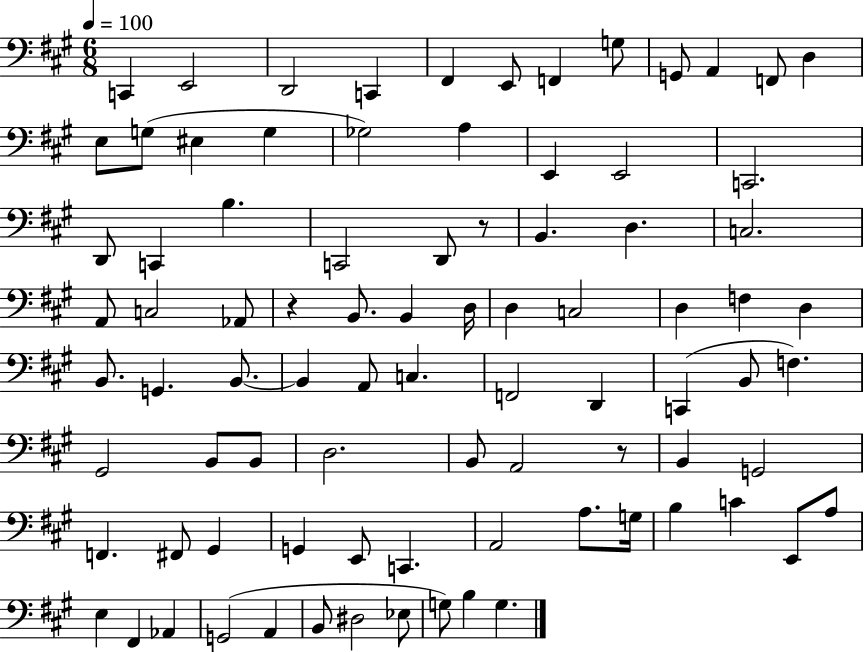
C2/q E2/h D2/h C2/q F#2/q E2/e F2/q G3/e G2/e A2/q F2/e D3/q E3/e G3/e E#3/q G3/q Gb3/h A3/q E2/q E2/h C2/h. D2/e C2/q B3/q. C2/h D2/e R/e B2/q. D3/q. C3/h. A2/e C3/h Ab2/e R/q B2/e. B2/q D3/s D3/q C3/h D3/q F3/q D3/q B2/e. G2/q. B2/e. B2/q A2/e C3/q. F2/h D2/q C2/q B2/e F3/q. G#2/h B2/e B2/e D3/h. B2/e A2/h R/e B2/q G2/h F2/q. F#2/e G#2/q G2/q E2/e C2/q. A2/h A3/e. G3/s B3/q C4/q E2/e A3/e E3/q F#2/q Ab2/q G2/h A2/q B2/e D#3/h Eb3/e G3/e B3/q G3/q.